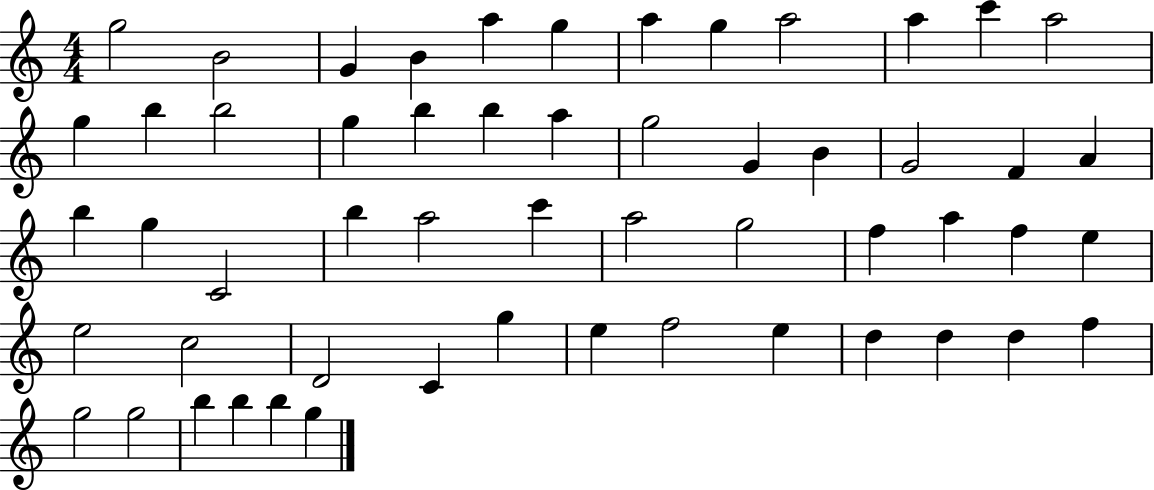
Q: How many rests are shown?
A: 0